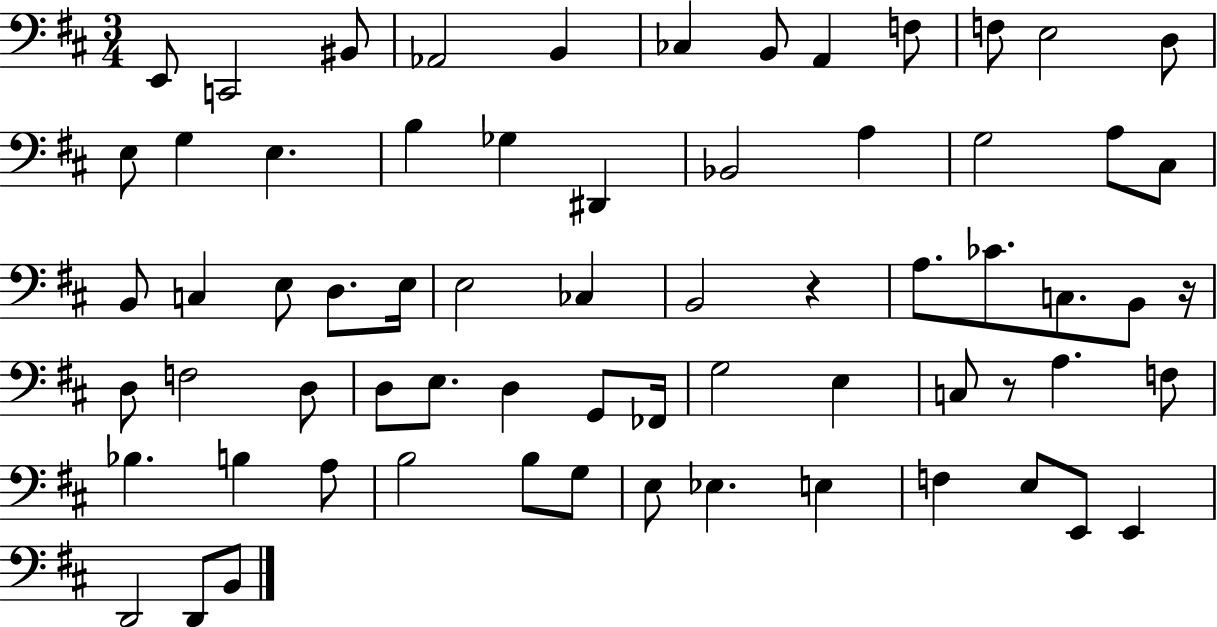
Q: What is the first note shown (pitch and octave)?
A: E2